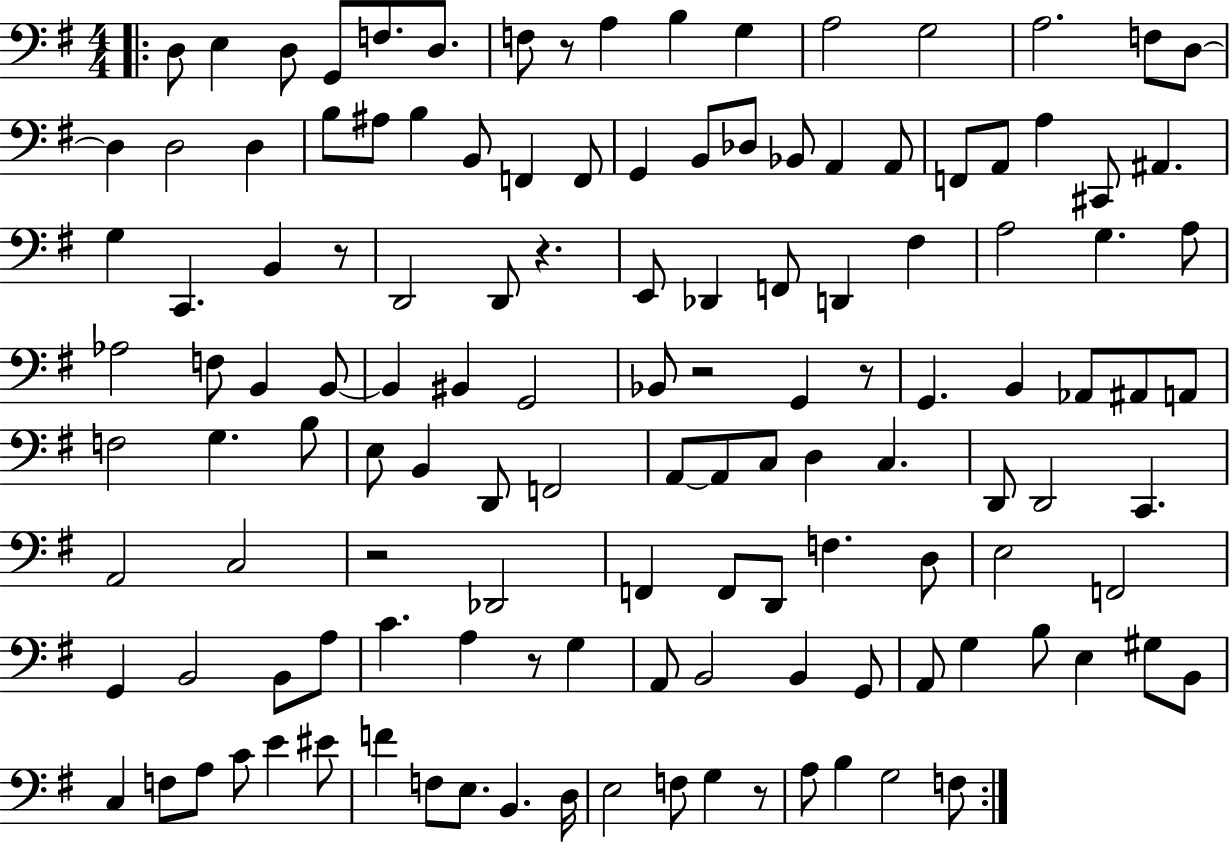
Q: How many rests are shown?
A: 8